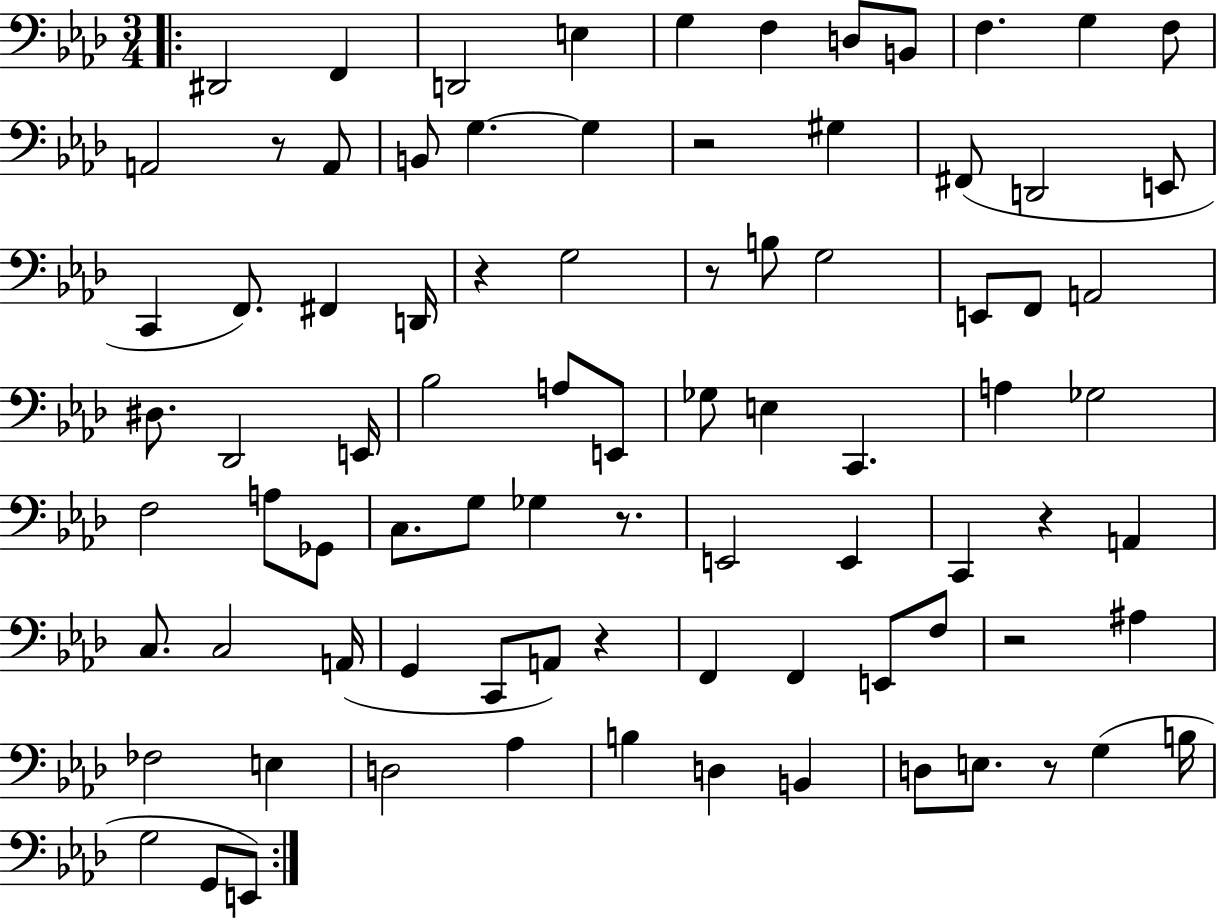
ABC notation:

X:1
T:
M:3/4
L:1/8
K:Ab clef=bass
|: ^D,,4 F,,2 | =D,,4 =E,2 | G,2 F,2 =D, =B,, | F,3 G,2 F, |
=A,,4 z =A,, | =B,, G,3- G,2 | z4 ^G,2 | (^F,, =D,,4 =E,, |
C,,2 F,,3/2) ^F,,2 =D,,/2 | z2 G,4 | z =B, G,4 | =E,, F,, =A,,4 |
^D,3/2 _D,,4 =E,,/2 | B,4 =A, =E,, | _G, =E,2 C,,3 | =A,2 _G,4 |
F,4 =A, _G,, | C,3/2 G, _G,2 z3/2 | =E,,4 =E,,2 | C,,2 z2 =A,,2 |
C,3/2 C,4 (=A,,/2 | G,,2 C,, =A,,) z2 | F,,2 F,,2 =E,, F, | z4 ^A,2 |
_F,4 =E,2 | =D,4 A,2 | =B,2 =D,2 =B,,2 | =D, =E,3/2 z (G,2 =B,/2 |
G,4 G,, =E,,) :|